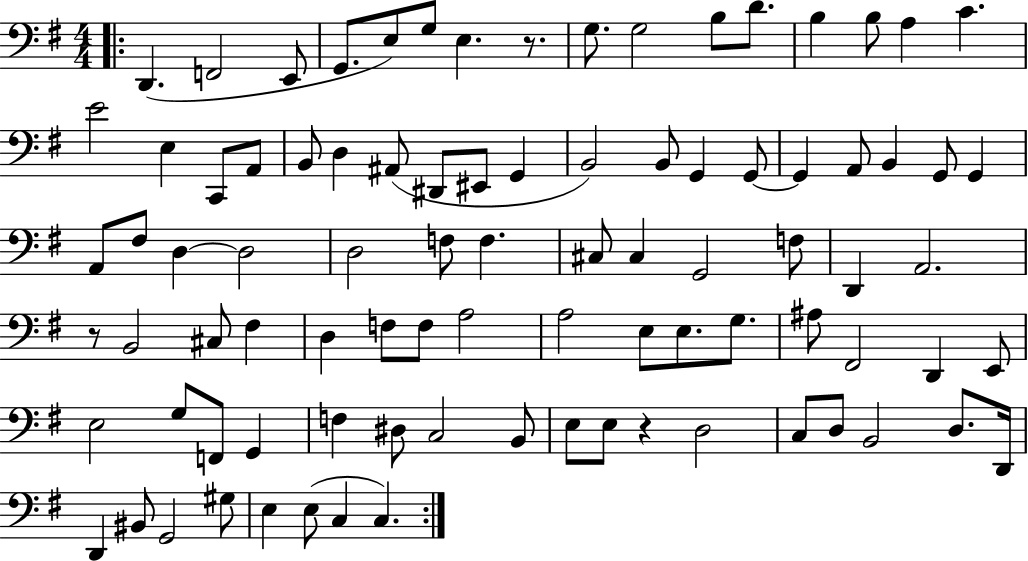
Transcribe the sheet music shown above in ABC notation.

X:1
T:
M:4/4
L:1/8
K:G clef=bass
|: (D,,3 =F,,4 E,, | G,,3/2 E,) G, E,3 z3/2 | G,3/2 G,4 B, D3/2 | B,2 B, A,2 C3 |
E4 E,2 C,, A,, | B,, D,2 (^A,, ^D,, ^E,, G,,2 | B,,4) B,, G,,2 G,,- | G,,2 A,, B,,2 G,, G,,2 |
A,, F, D,2- D,4 | D,4 =F, =F,3 | ^C, ^C,2 G,,4 =F, | D,,2 A,,6 |
z B,,4 ^C, F,2 | D,2 =F, =F, A,4 | A,4 E, E,3/2 G,3/2 | ^A, F,,4 D,,2 E,, |
E,4 G, =F,, G,,2 | =F,2 ^D, C,4 B,, | E, E, z2 D,4 | C, D, B,,4 D,3/2 D,,/2 |
D,,2 ^B,, G,,4 ^G, | E,2 (E, C,2 C,3) :|